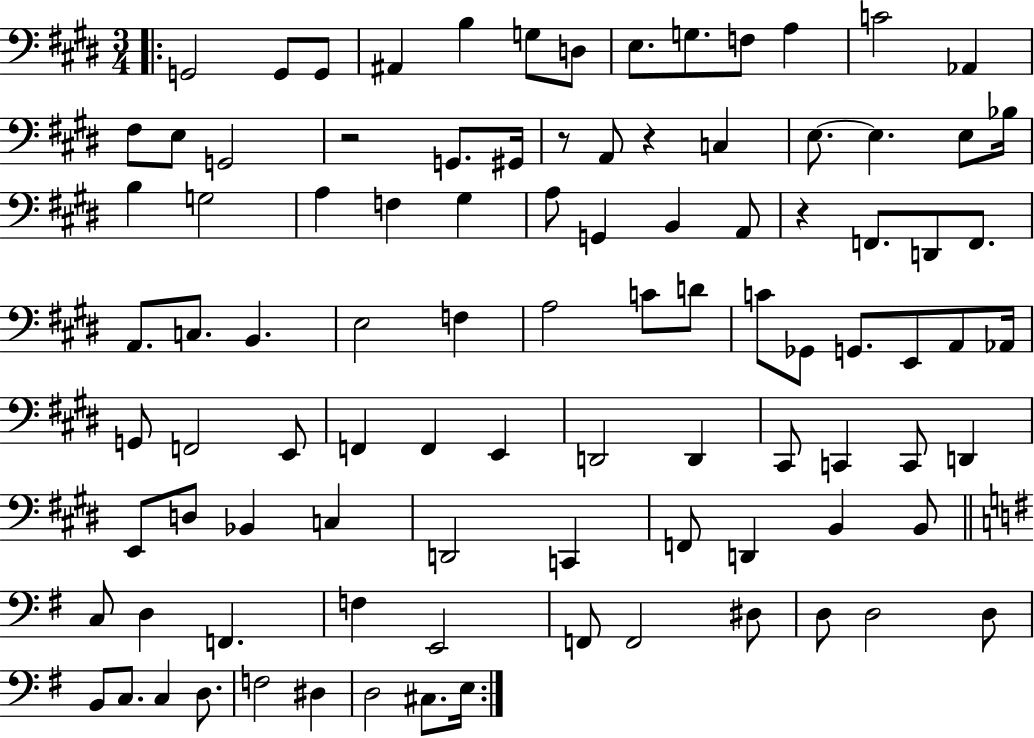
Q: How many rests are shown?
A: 4